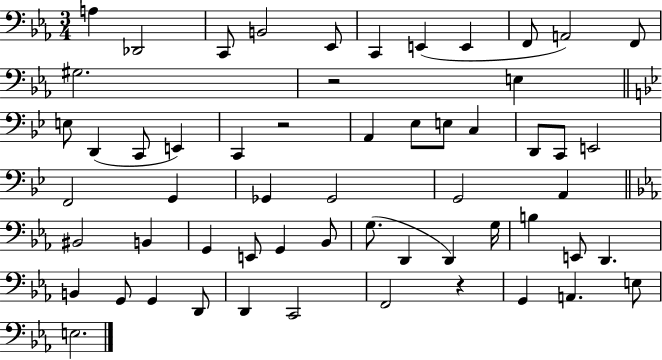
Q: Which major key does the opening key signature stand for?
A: Eb major